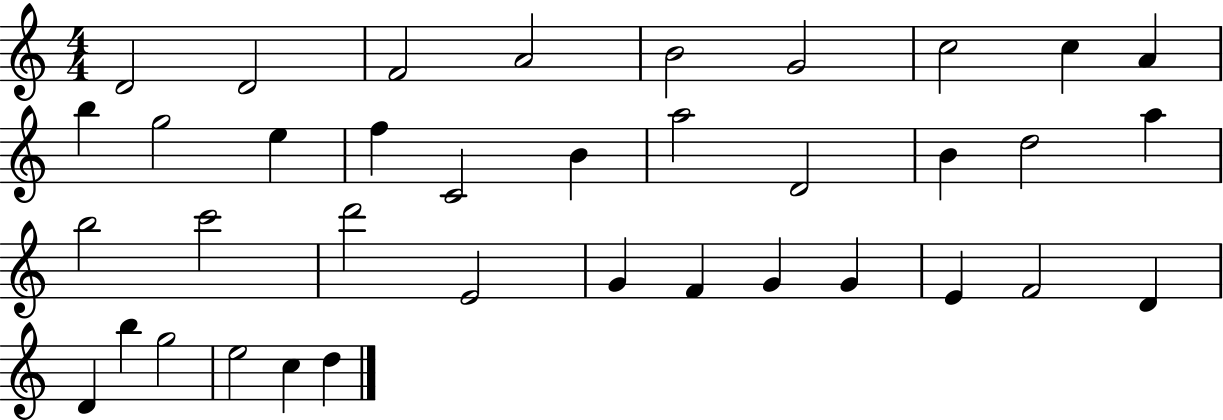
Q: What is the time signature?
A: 4/4